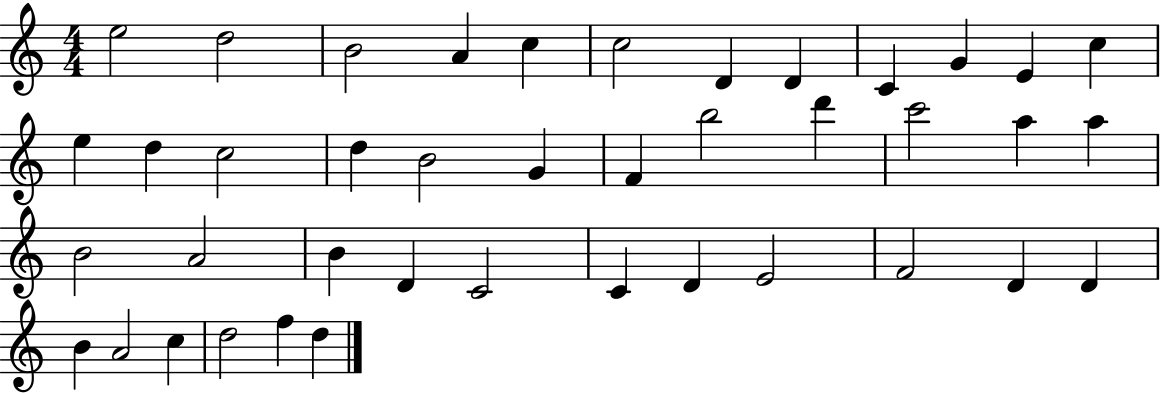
{
  \clef treble
  \numericTimeSignature
  \time 4/4
  \key c \major
  e''2 d''2 | b'2 a'4 c''4 | c''2 d'4 d'4 | c'4 g'4 e'4 c''4 | \break e''4 d''4 c''2 | d''4 b'2 g'4 | f'4 b''2 d'''4 | c'''2 a''4 a''4 | \break b'2 a'2 | b'4 d'4 c'2 | c'4 d'4 e'2 | f'2 d'4 d'4 | \break b'4 a'2 c''4 | d''2 f''4 d''4 | \bar "|."
}